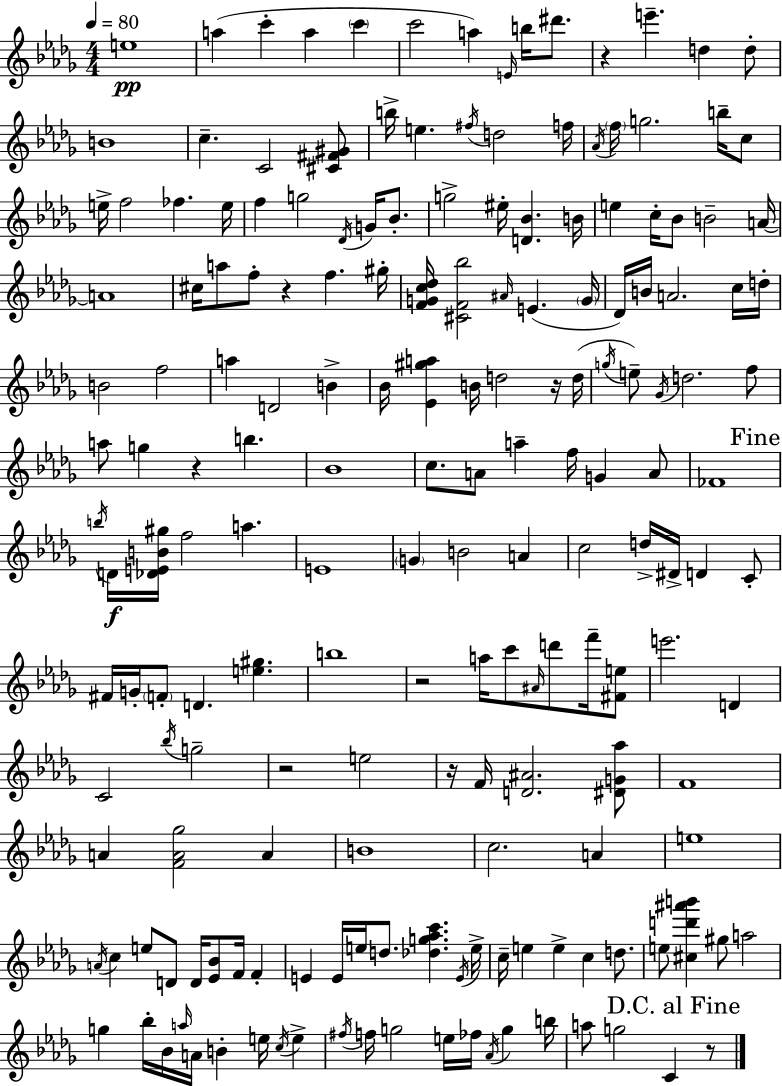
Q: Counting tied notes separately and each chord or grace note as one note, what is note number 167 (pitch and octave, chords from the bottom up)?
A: E5